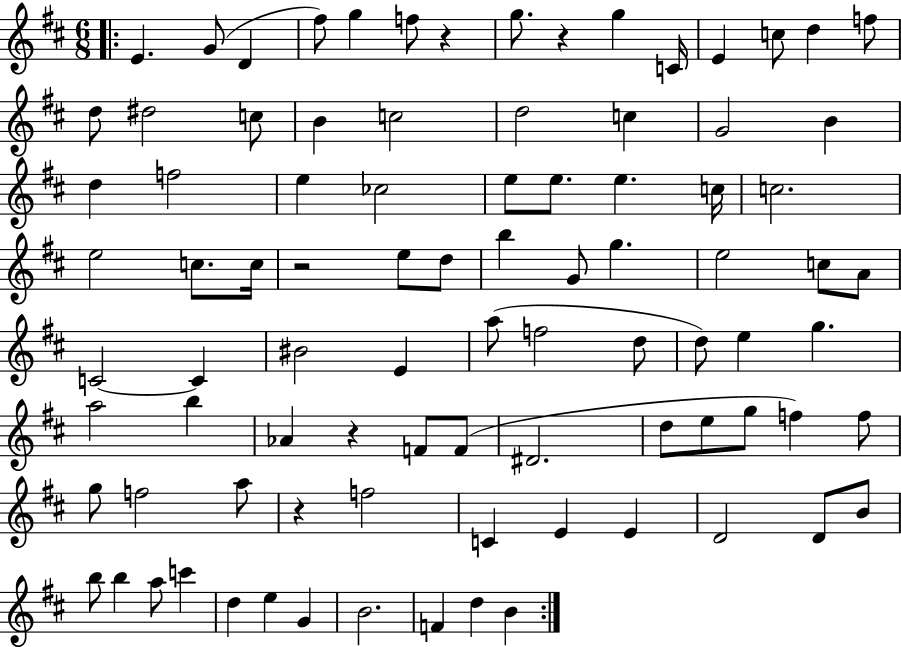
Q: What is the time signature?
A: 6/8